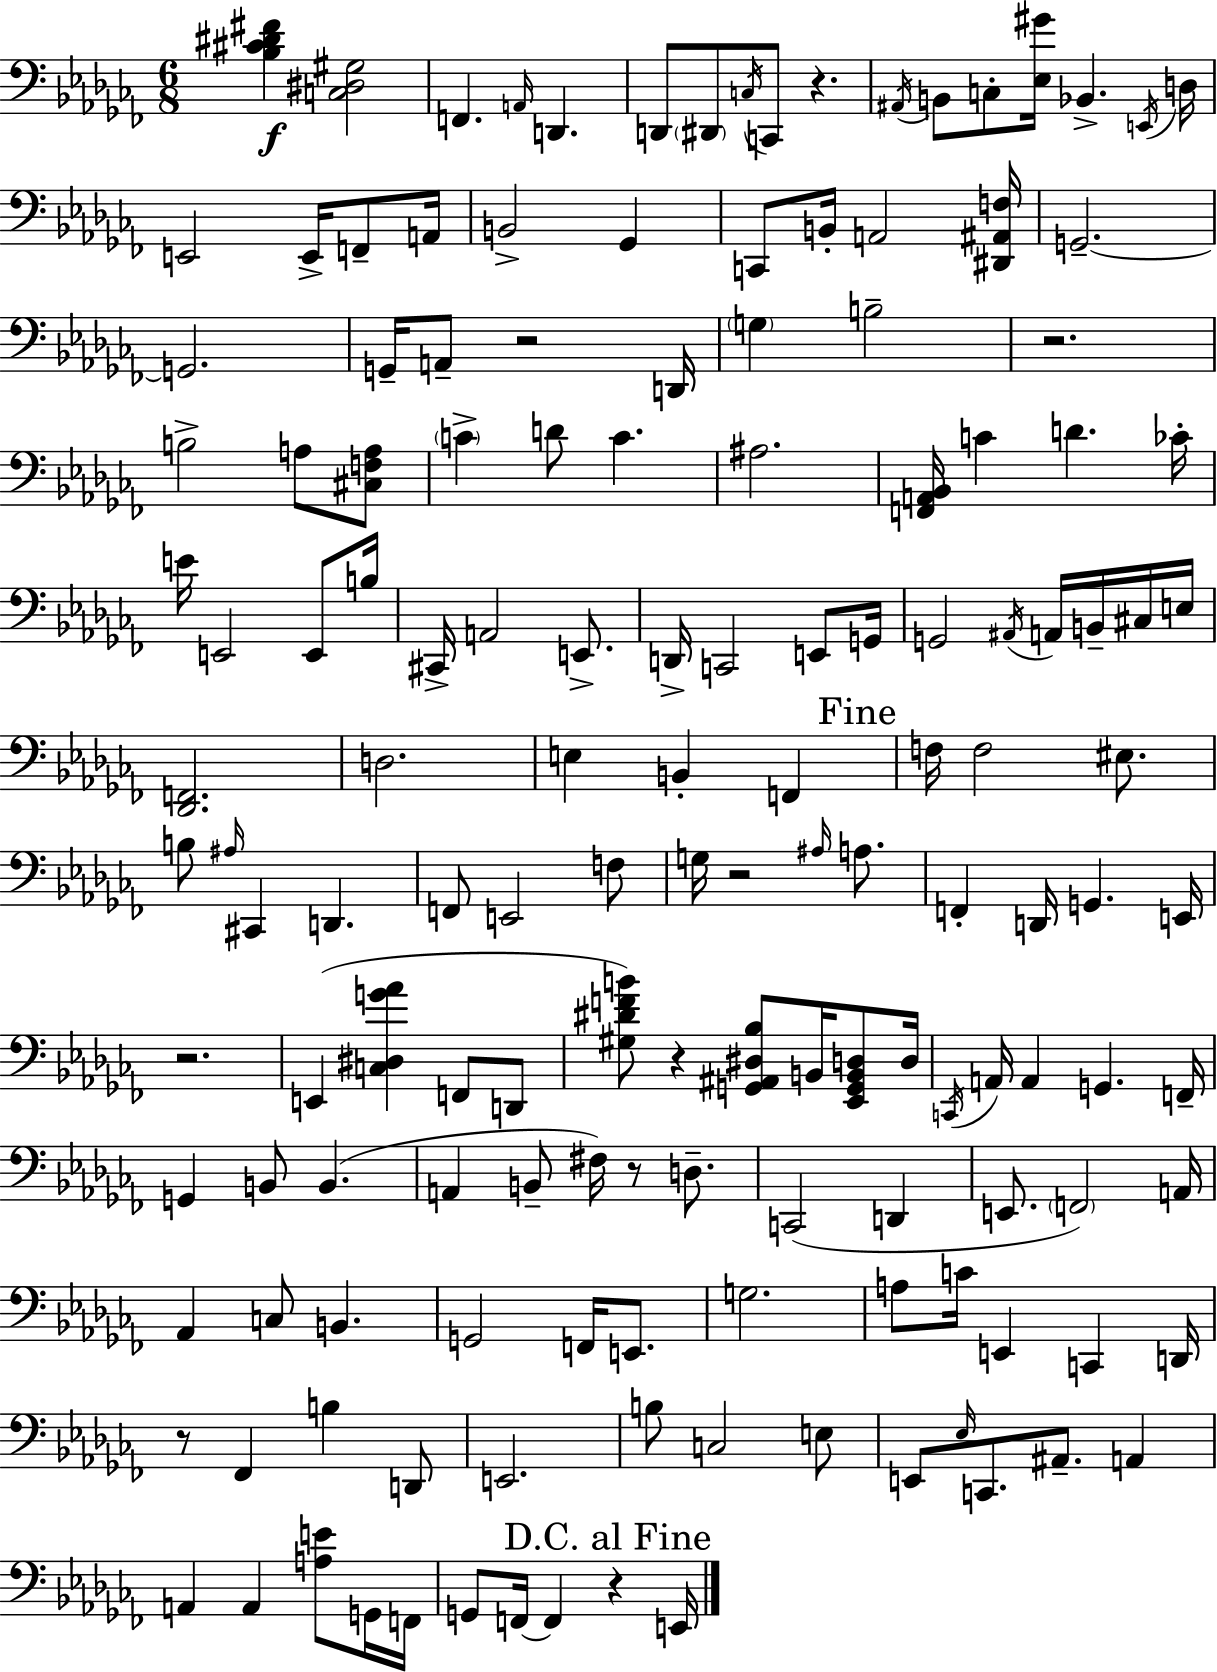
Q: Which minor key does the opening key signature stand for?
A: Ab minor